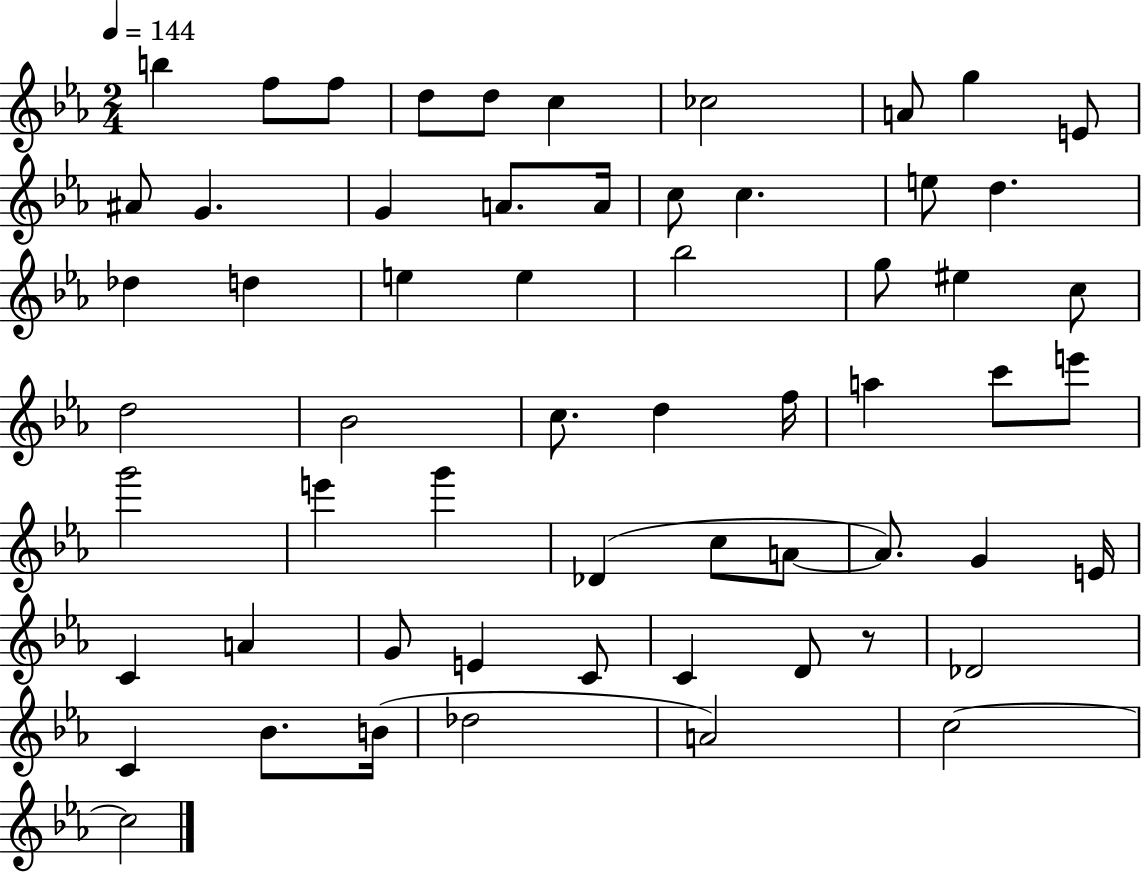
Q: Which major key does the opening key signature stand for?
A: Eb major